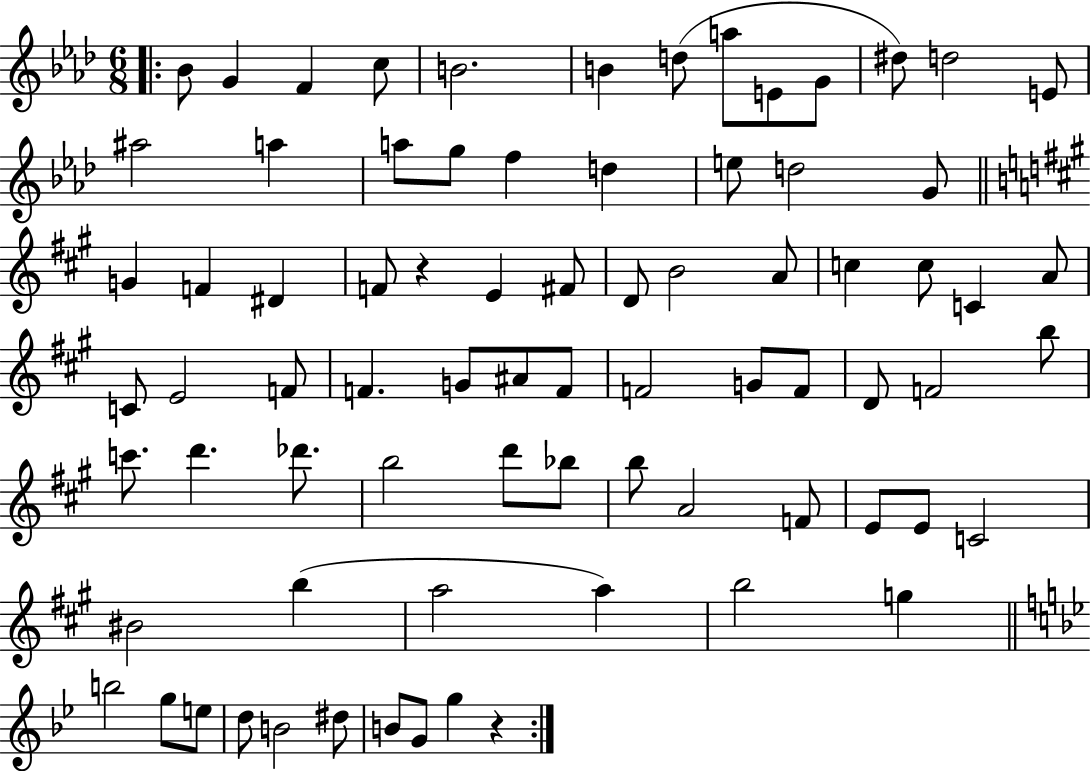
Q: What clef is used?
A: treble